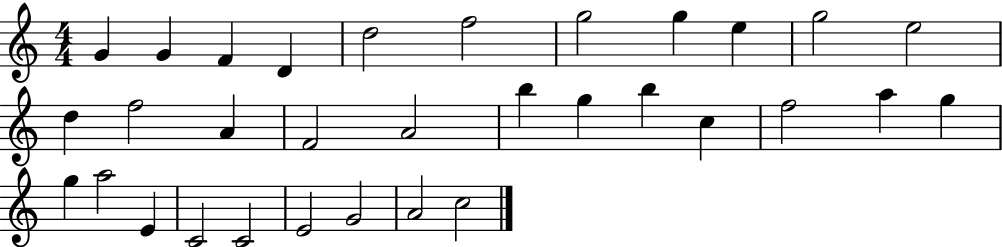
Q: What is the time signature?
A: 4/4